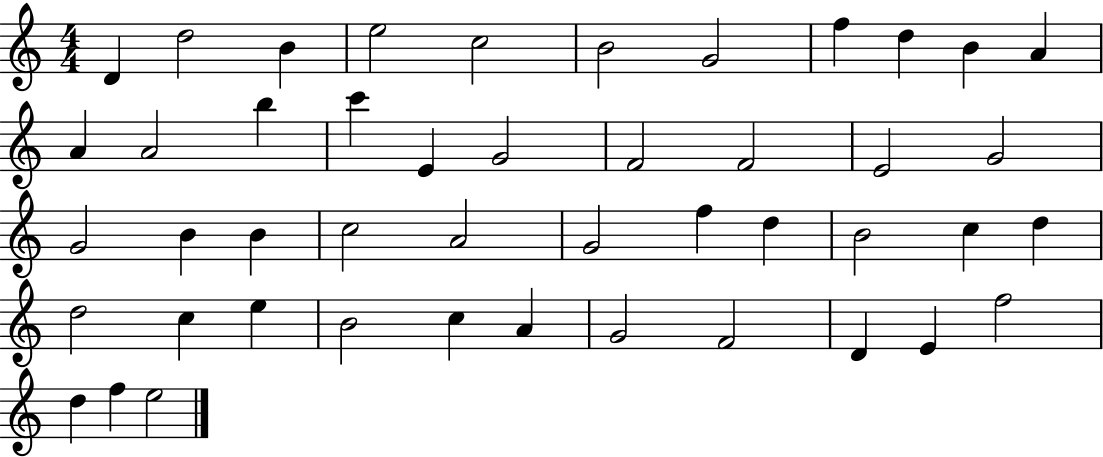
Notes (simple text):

D4/q D5/h B4/q E5/h C5/h B4/h G4/h F5/q D5/q B4/q A4/q A4/q A4/h B5/q C6/q E4/q G4/h F4/h F4/h E4/h G4/h G4/h B4/q B4/q C5/h A4/h G4/h F5/q D5/q B4/h C5/q D5/q D5/h C5/q E5/q B4/h C5/q A4/q G4/h F4/h D4/q E4/q F5/h D5/q F5/q E5/h